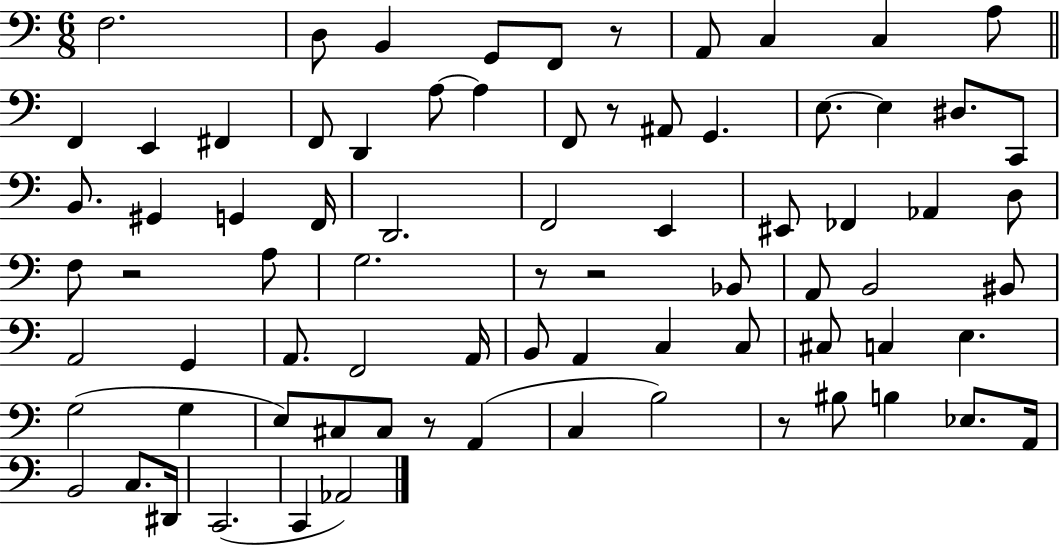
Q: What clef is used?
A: bass